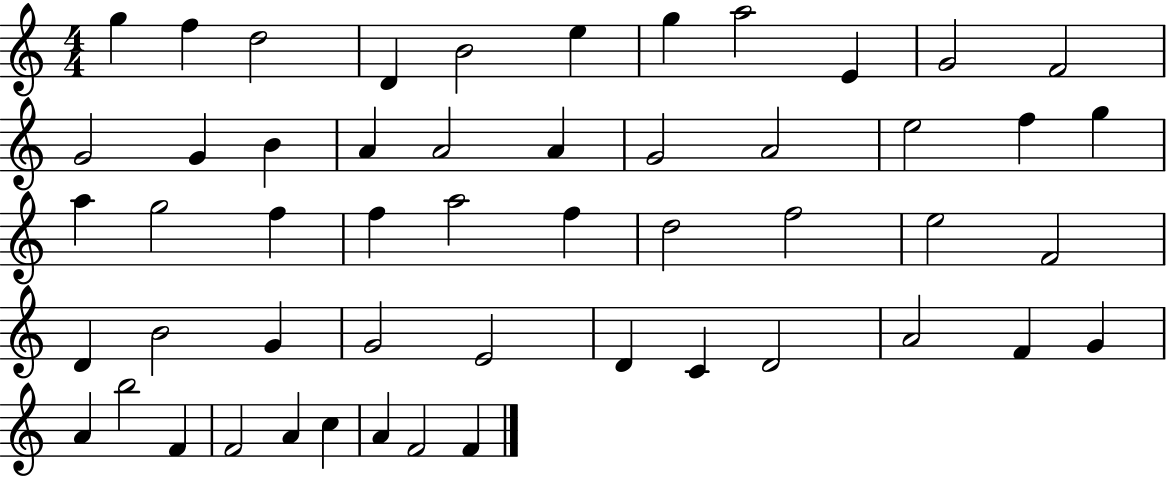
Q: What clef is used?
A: treble